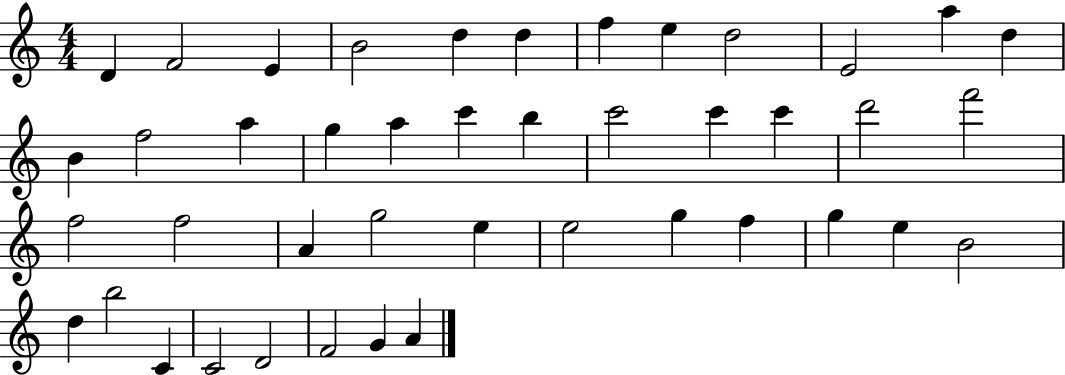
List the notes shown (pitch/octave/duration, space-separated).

D4/q F4/h E4/q B4/h D5/q D5/q F5/q E5/q D5/h E4/h A5/q D5/q B4/q F5/h A5/q G5/q A5/q C6/q B5/q C6/h C6/q C6/q D6/h F6/h F5/h F5/h A4/q G5/h E5/q E5/h G5/q F5/q G5/q E5/q B4/h D5/q B5/h C4/q C4/h D4/h F4/h G4/q A4/q